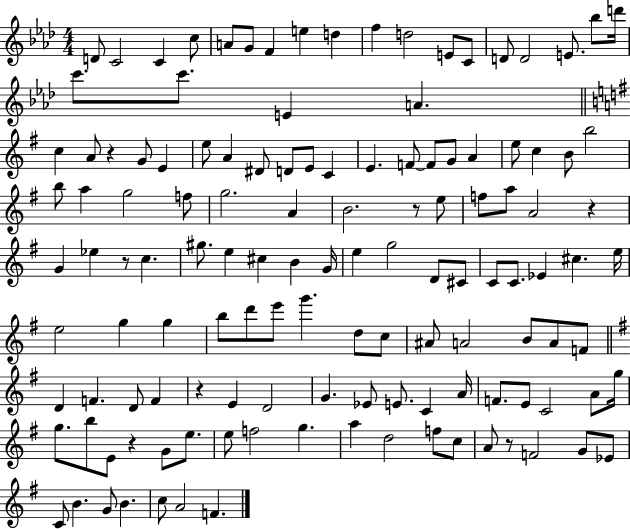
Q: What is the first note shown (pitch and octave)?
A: D4